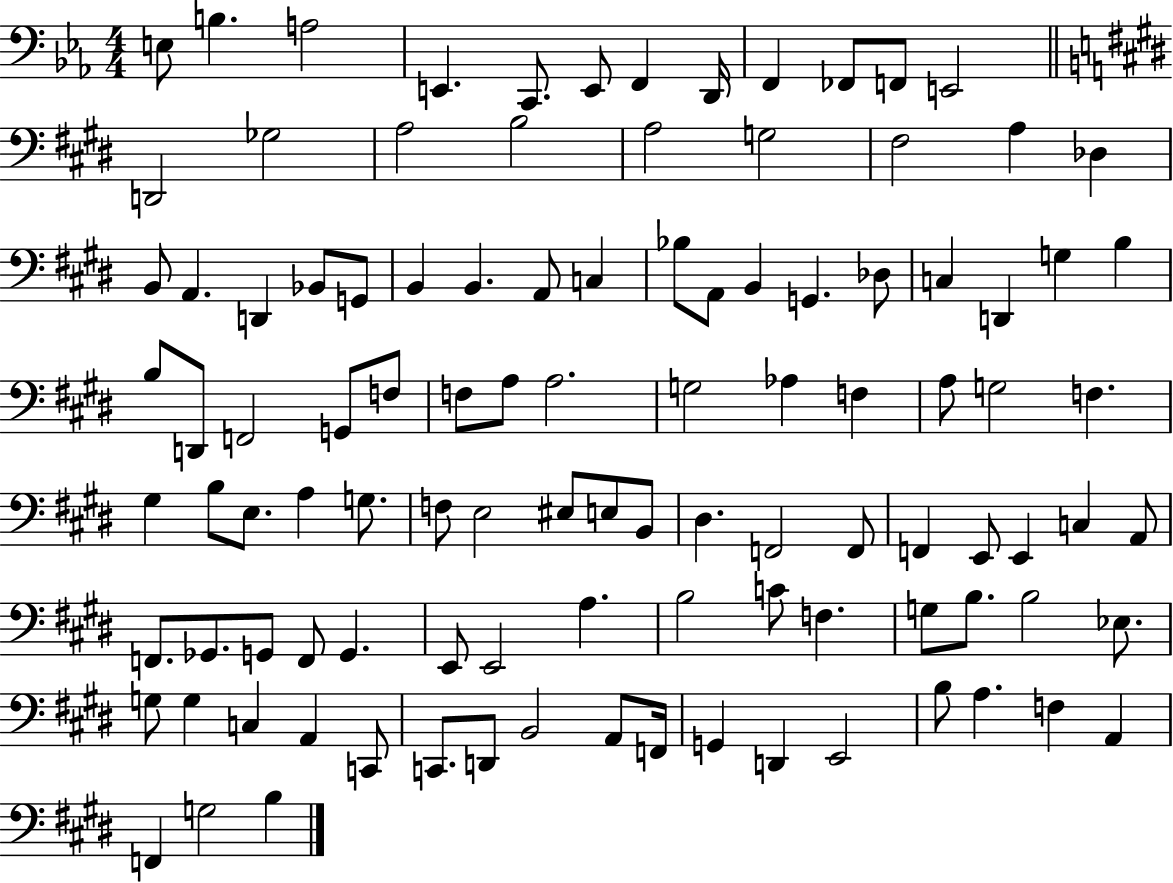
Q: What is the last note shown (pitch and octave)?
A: B3